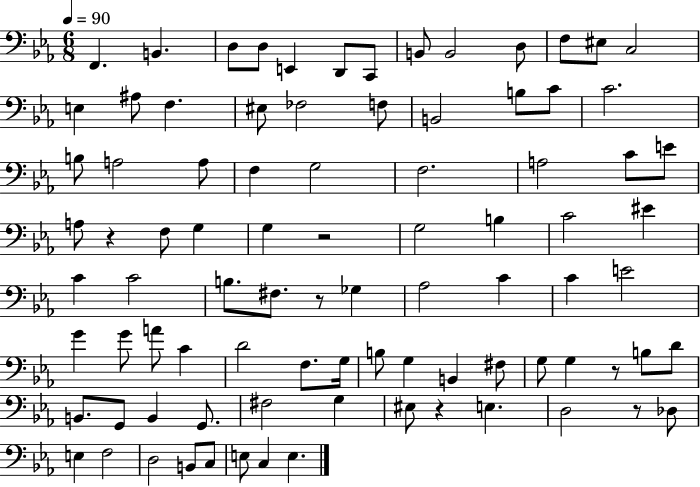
{
  \clef bass
  \numericTimeSignature
  \time 6/8
  \key ees \major
  \tempo 4 = 90
  f,4. b,4. | d8 d8 e,4 d,8 c,8 | b,8 b,2 d8 | f8 eis8 c2 | \break e4 ais8 f4. | eis8 fes2 f8 | b,2 b8 c'8 | c'2. | \break b8 a2 a8 | f4 g2 | f2. | a2 c'8 e'8 | \break a8 r4 f8 g4 | g4 r2 | g2 b4 | c'2 eis'4 | \break c'4 c'2 | b8. fis8. r8 ges4 | aes2 c'4 | c'4 e'2 | \break g'4 g'8 a'8 c'4 | d'2 f8. g16 | b8 g4 b,4 fis8 | g8 g4 r8 b8 d'8 | \break b,8. g,8 b,4 g,8. | fis2 g4 | eis8 r4 e4. | d2 r8 des8 | \break e4 f2 | d2 b,8 c8 | e8 c4 e4. | \bar "|."
}